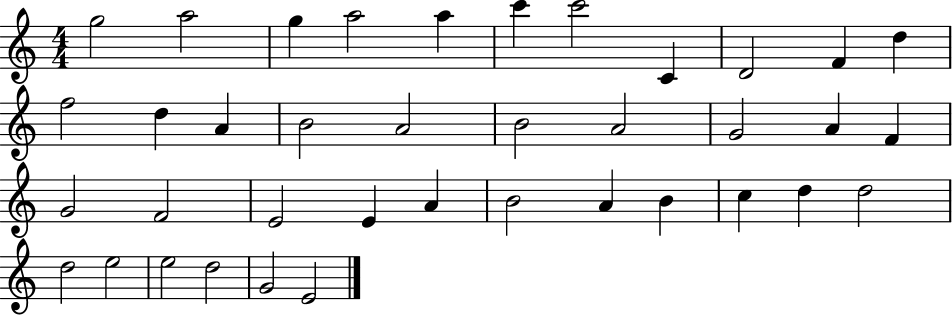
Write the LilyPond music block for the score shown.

{
  \clef treble
  \numericTimeSignature
  \time 4/4
  \key c \major
  g''2 a''2 | g''4 a''2 a''4 | c'''4 c'''2 c'4 | d'2 f'4 d''4 | \break f''2 d''4 a'4 | b'2 a'2 | b'2 a'2 | g'2 a'4 f'4 | \break g'2 f'2 | e'2 e'4 a'4 | b'2 a'4 b'4 | c''4 d''4 d''2 | \break d''2 e''2 | e''2 d''2 | g'2 e'2 | \bar "|."
}